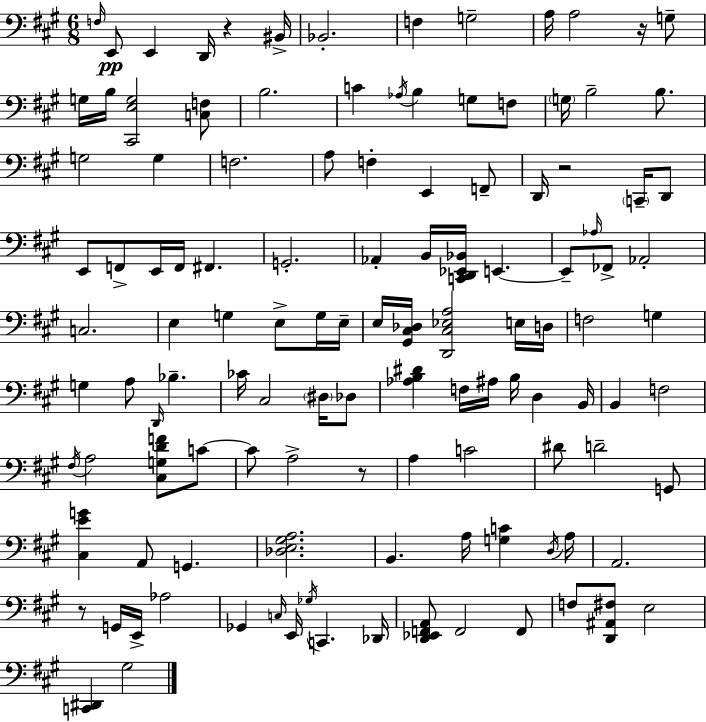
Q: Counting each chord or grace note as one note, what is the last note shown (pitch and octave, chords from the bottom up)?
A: G#3